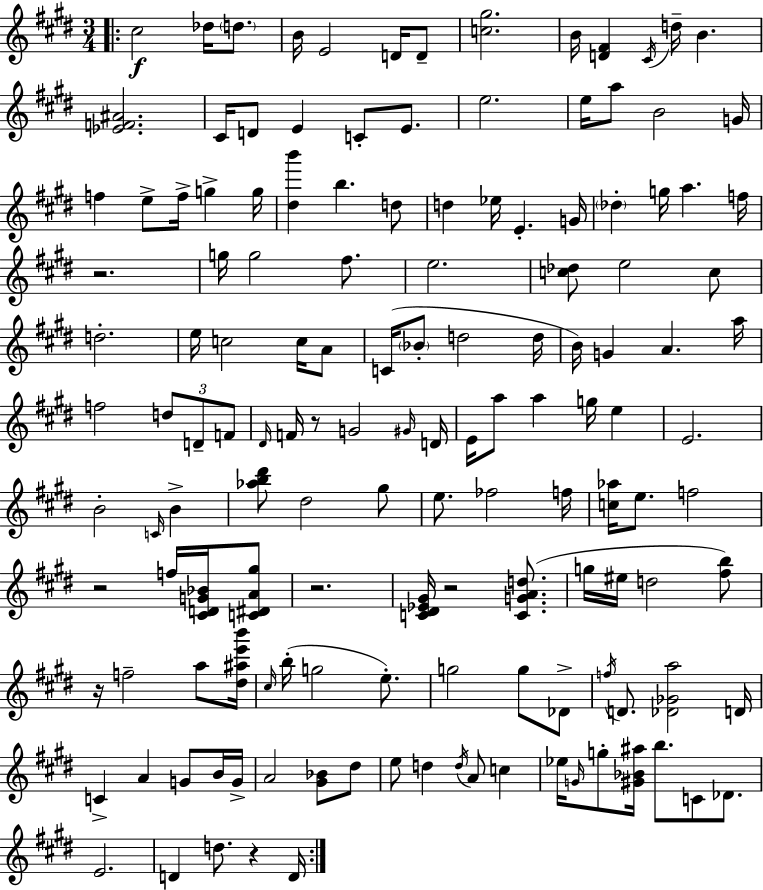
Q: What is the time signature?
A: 3/4